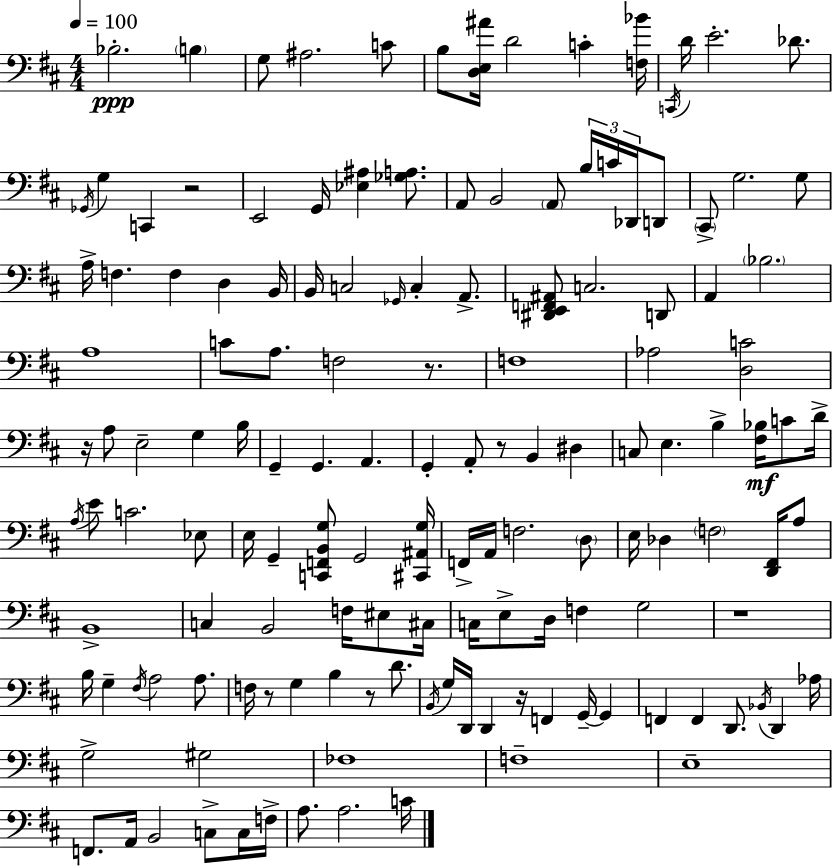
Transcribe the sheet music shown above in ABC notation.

X:1
T:
M:4/4
L:1/8
Q:1/4=100
K:D clef=bass
!ppp!._B,6 =B,2 | G, ^A,6 =C | B, [D,E,^A]/2 D4 .=C2 [=F,_B]/2 | {/=C,,/2} D/2 .E6 _D3/2 |
{/_G,,/2} =G,2 =C,,2 z4 | E,,4 G,,/2 [_E,^A,]2 [_G,=A,]3/2 | A,, B,,4 A,, (3B,/2 =C/2 _D,,/2 =D,, | !accent!C,, G,6 G, |
!accent!A,/2 =F,3 =F,2 D,2 B,,/2 | B,,/2 =C,4 {_G,,/2} .=C,2 !accent!A,,3/2 | [^D,,E,,=F,,^A,,] =C,6 =D,, | A,,2 _B,6 |
A,8 | =C A,3/2 =F,4 z3/2 | =F,8 | _A,4 [D,=C]4 |
z/2 A, !tenuto!E,4 G,2 B,/2 | !tenuto!G,,2 G,,3 A,,3 | .G,,2 .A,, z B,,2 ^D,2 | =C, E,3 !accent!B,2 !mf![F,_B,]/2 =C !accent!D/2 |
{/A,/2} E =C6 _E, | E,/2 !tenuto!G,,2 [=C,,=F,,B,,G,] G,,4 [^C,,^A,,G,]/2 | !accent!=F,,/2 A,,/2 =F,6 D, | E,/2 _D,2 =F,4 [=D,,^F,,]/2 A, |
!accent!B,,8 | =C,2 B,,4 =F,/2 ^E, ^C,/2 | =C,/2 !accent!E, D,/2 =F,2 G,4 | z8 |
B,/2 !tenuto!G,2 {/F,/2} A,4 A,3/2 | =F,/2 z G,2 B,2 z D3/2 | {/B,,/2} G,/2 D,,/2 D,,2 z/2 =F,,2 !tenuto!G,,/2- G,,2 | =F,,2 =F,,2 D,,3/2 {/_B,,/2} D,,2 _A,/2 |
!accent!G,4 ^G,4 | _F,8 | !tenuto!=F,8 | !tenuto!E,8 |
=F,,3/2 A,,/2 B,,4 !accent!=C, =C,/2 !accent!=F,/2 | A,3/2 A,6 =C/2 |]